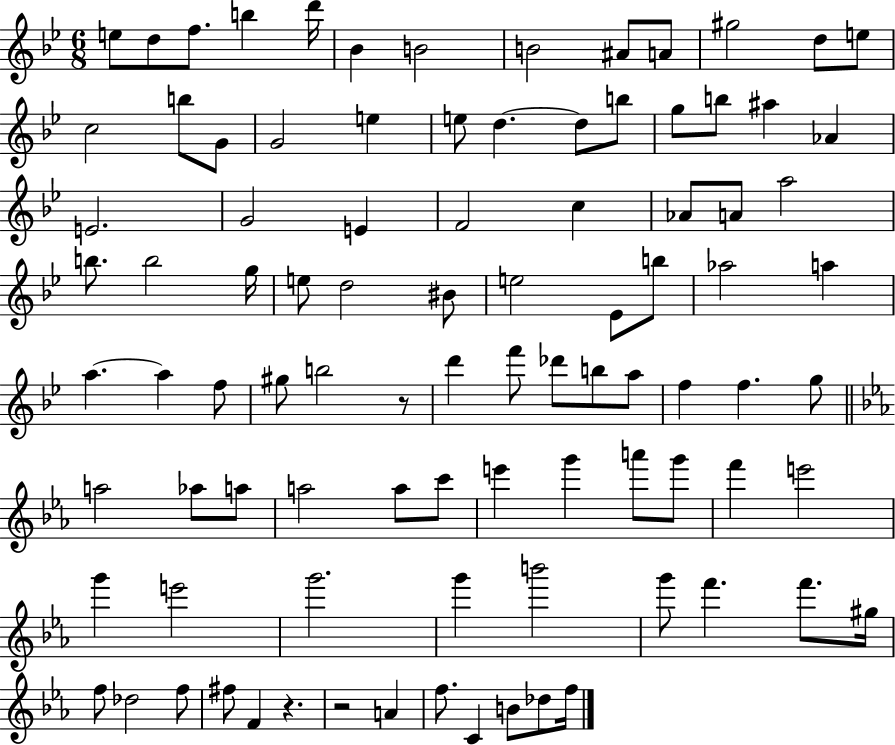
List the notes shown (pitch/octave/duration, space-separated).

E5/e D5/e F5/e. B5/q D6/s Bb4/q B4/h B4/h A#4/e A4/e G#5/h D5/e E5/e C5/h B5/e G4/e G4/h E5/q E5/e D5/q. D5/e B5/e G5/e B5/e A#5/q Ab4/q E4/h. G4/h E4/q F4/h C5/q Ab4/e A4/e A5/h B5/e. B5/h G5/s E5/e D5/h B#4/e E5/h Eb4/e B5/e Ab5/h A5/q A5/q. A5/q F5/e G#5/e B5/h R/e D6/q F6/e Db6/e B5/e A5/e F5/q F5/q. G5/e A5/h Ab5/e A5/e A5/h A5/e C6/e E6/q G6/q A6/e G6/e F6/q E6/h G6/q E6/h G6/h. G6/q B6/h G6/e F6/q. F6/e. G#5/s F5/e Db5/h F5/e F#5/e F4/q R/q. R/h A4/q F5/e. C4/q B4/e Db5/e F5/s